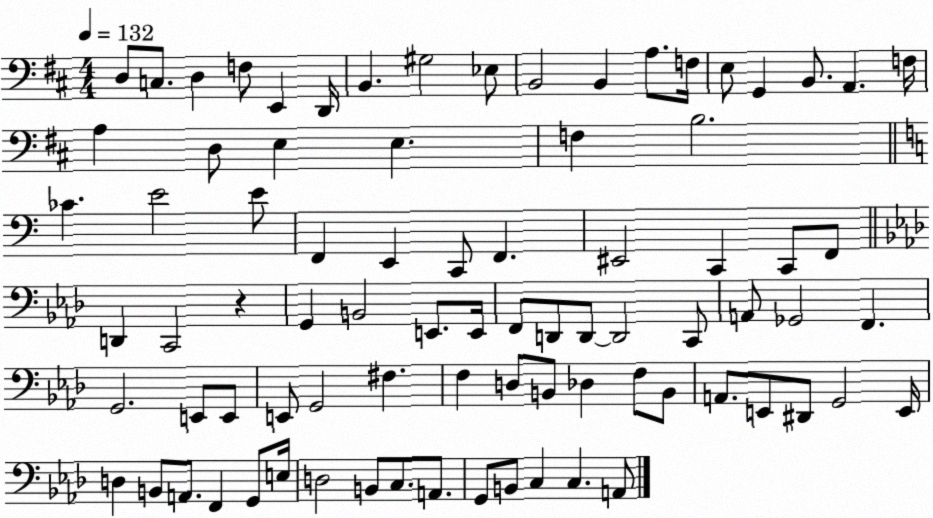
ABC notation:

X:1
T:
M:4/4
L:1/8
Q:1/4=132
K:D clef=bass
D, =C,3/2 D,2 =F, E,,2 D,,/2 | B,,3 ^G,4 _E, | B,,4 B,,2 A,3/2 =F,/2 | E, G,,2 B,,3/2 A,,3 =F,/2 |
A,2 D, E,2 E,3 | =F,2 B,6 ||
K:C clef=bass
_C3 E4 E | F,,2 E,,2 C,, F,,3 | ^E,,4 C,,2 C,, F,, ||
K:Ab clef=bass
=D,,2 C,,4 z2 | G,,2 =B,,4 =E,,3/2 =E,,/2 | F,, =D,, =D,,- =D,,4 C,, | =A,, _G,,4 F,,3 |
G,,6 =E,, =E,, | =E,, G,,4 ^F,3 | F,2 =D, =B,, _D,2 F, =B,, | =A,,3/2 =E,, ^D,, G,,4 =E,,/2 |
=D,2 =B,, =A,,3/2 F,,2 G,, =E,/2 | =D,4 =B,, C,3/2 =A,,3/2 | G,, =B,, C,2 C,3 =A,, |]